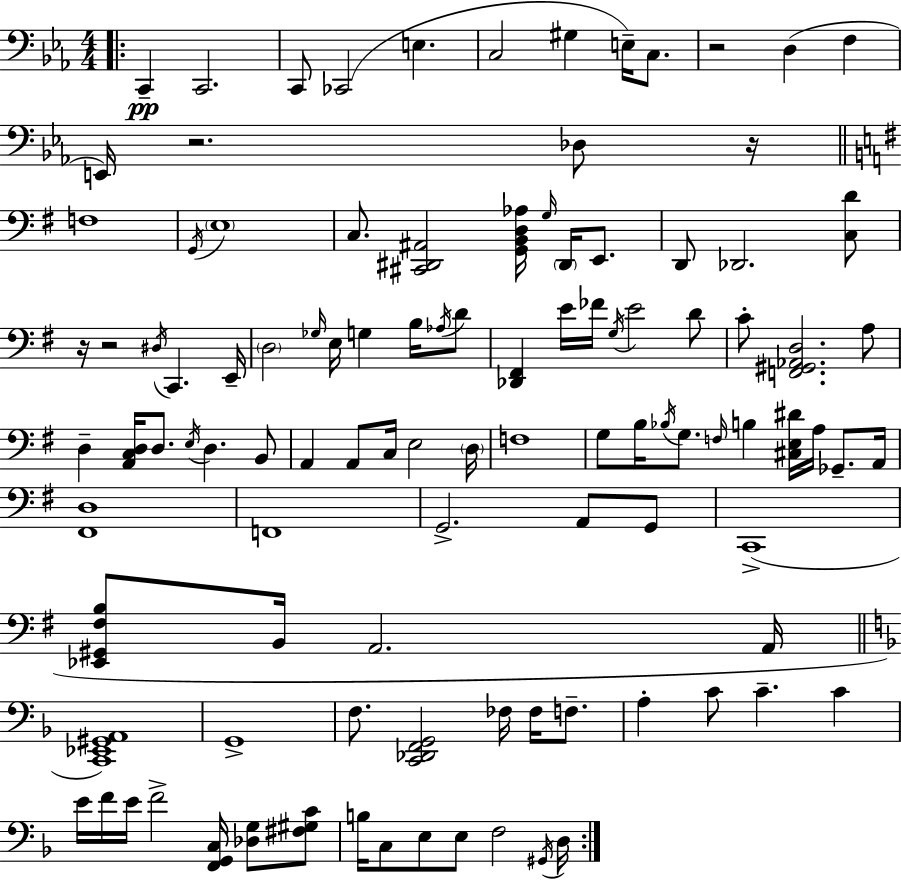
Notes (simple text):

C2/q C2/h. C2/e Cb2/h E3/q. C3/h G#3/q E3/s C3/e. R/h D3/q F3/q E2/s R/h. Db3/e R/s F3/w {G2/s} E3/w C3/e. [C#2,D#2,A#2]/h [G2,B2,D3,Ab3]/s {G3/s} D#2/s E2/e. D2/e Db2/h. [C3,D4]/e R/s R/h {D#3/s} C2/q. E2/s D3/h {Gb3/s} E3/s G3/q B3/s {Ab3/s} D4/e [Db2,F#2]/q E4/s Fb4/s {G3/s} E4/h D4/e C4/e [F2,G#2,Ab2,D3]/h. A3/e D3/q [A2,C3,D3]/s D3/e. {E3/s} D3/q. B2/e A2/q A2/e C3/s E3/h D3/s F3/w G3/e B3/s {Bb3/s} G3/e. {F3/s} B3/q [C#3,E3,D#4]/s A3/s Gb2/e. A2/s [F#2,D3]/w F2/w G2/h. A2/e G2/e C2/w [Eb2,G#2,F#3,B3]/e B2/s A2/h. A2/s [C2,Eb2,G#2,A2]/w G2/w F3/e. [C2,Db2,F2,G2]/h Fb3/s Fb3/s F3/e. A3/q C4/e C4/q. C4/q E4/s F4/s E4/s F4/h [F2,G2,C3]/s [Db3,G3]/e [F#3,G#3,C4]/e B3/s C3/e E3/e E3/e F3/h {G#2/s} D3/s